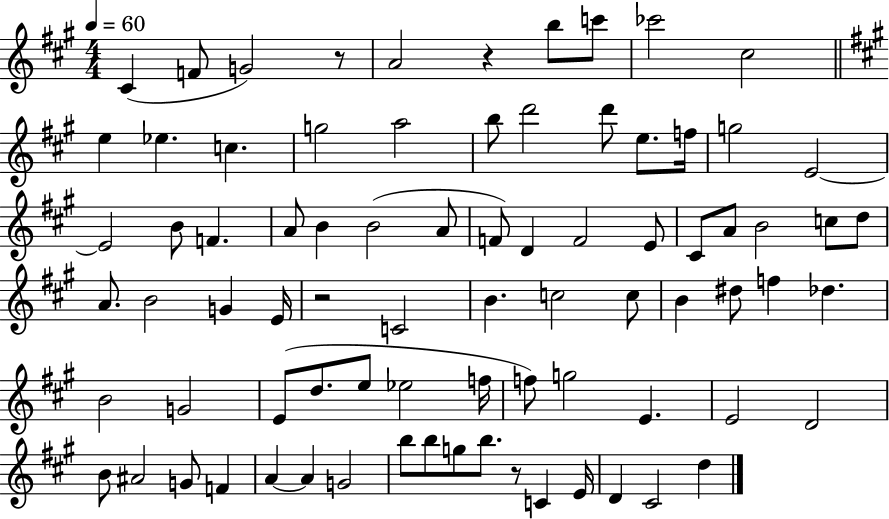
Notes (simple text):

C#4/q F4/e G4/h R/e A4/h R/q B5/e C6/e Cb6/h C#5/h E5/q Eb5/q. C5/q. G5/h A5/h B5/e D6/h D6/e E5/e. F5/s G5/h E4/h E4/h B4/e F4/q. A4/e B4/q B4/h A4/e F4/e D4/q F4/h E4/e C#4/e A4/e B4/h C5/e D5/e A4/e. B4/h G4/q E4/s R/h C4/h B4/q. C5/h C5/e B4/q D#5/e F5/q Db5/q. B4/h G4/h E4/e D5/e. E5/e Eb5/h F5/s F5/e G5/h E4/q. E4/h D4/h B4/e A#4/h G4/e F4/q A4/q A4/q G4/h B5/e B5/e G5/e B5/e. R/e C4/q E4/s D4/q C#4/h D5/q